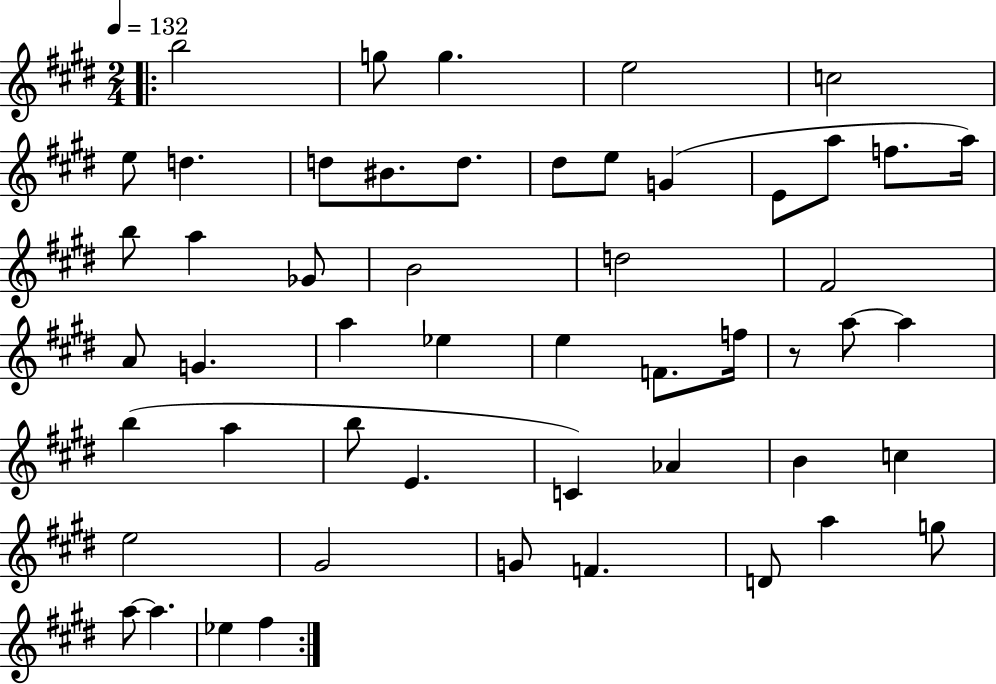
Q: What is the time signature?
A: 2/4